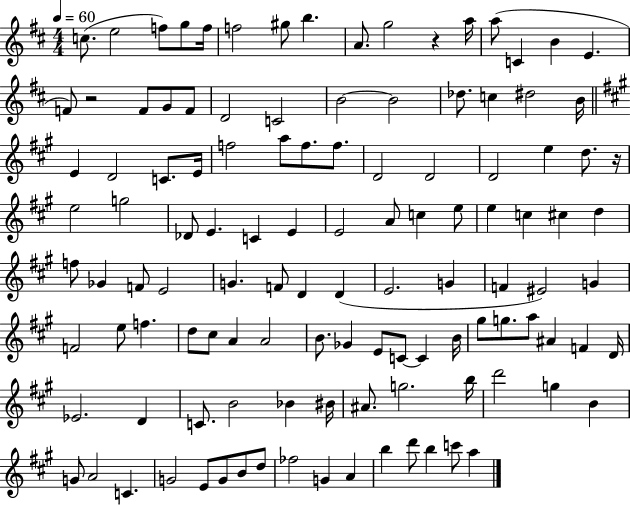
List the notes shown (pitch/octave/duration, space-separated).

C5/e. E5/h F5/e G5/e F5/s F5/h G#5/e B5/q. A4/e. G5/h R/q A5/s A5/e C4/q B4/q E4/q. F4/e R/h F4/e G4/e F4/e D4/h C4/h B4/h B4/h Db5/e. C5/q D#5/h B4/s E4/q D4/h C4/e. E4/s F5/h A5/e F5/e. F5/e. D4/h D4/h D4/h E5/q D5/e. R/s E5/h G5/h Db4/e E4/q. C4/q E4/q E4/h A4/e C5/q E5/e E5/q C5/q C#5/q D5/q F5/e Gb4/q F4/e E4/h G4/q. F4/e D4/q D4/q E4/h. G4/q F4/q E#4/h G4/q F4/h E5/e F5/q. D5/e C#5/e A4/q A4/h B4/e. Gb4/q E4/e C4/e C4/q B4/s G#5/e G5/e. A5/e A#4/q F4/q D4/s Eb4/h. D4/q C4/e. B4/h Bb4/q B#4/s A#4/e. G5/h. B5/s D6/h G5/q B4/q G4/e A4/h C4/q. G4/h E4/e G4/e B4/e D5/e Fb5/h G4/q A4/q B5/q D6/e B5/q C6/e A5/q